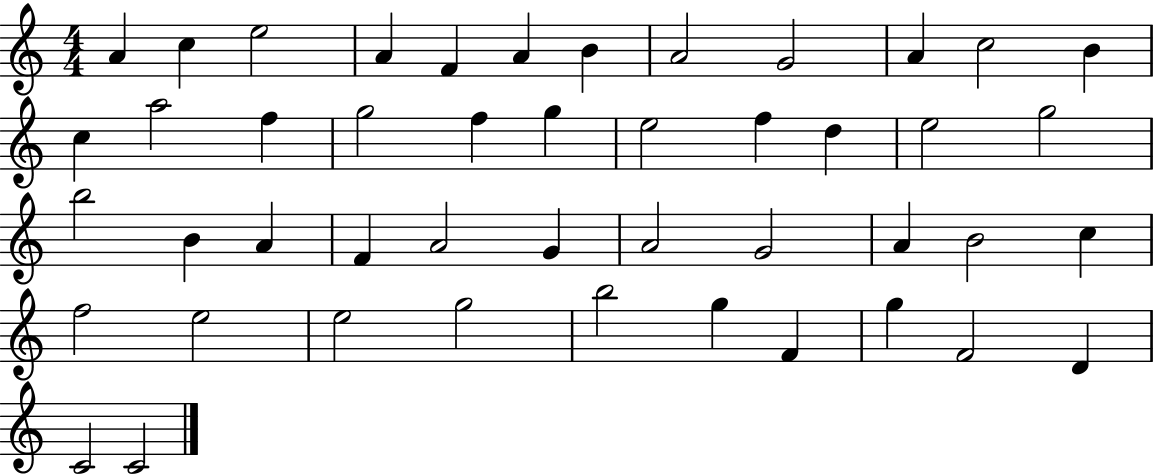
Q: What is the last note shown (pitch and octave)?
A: C4